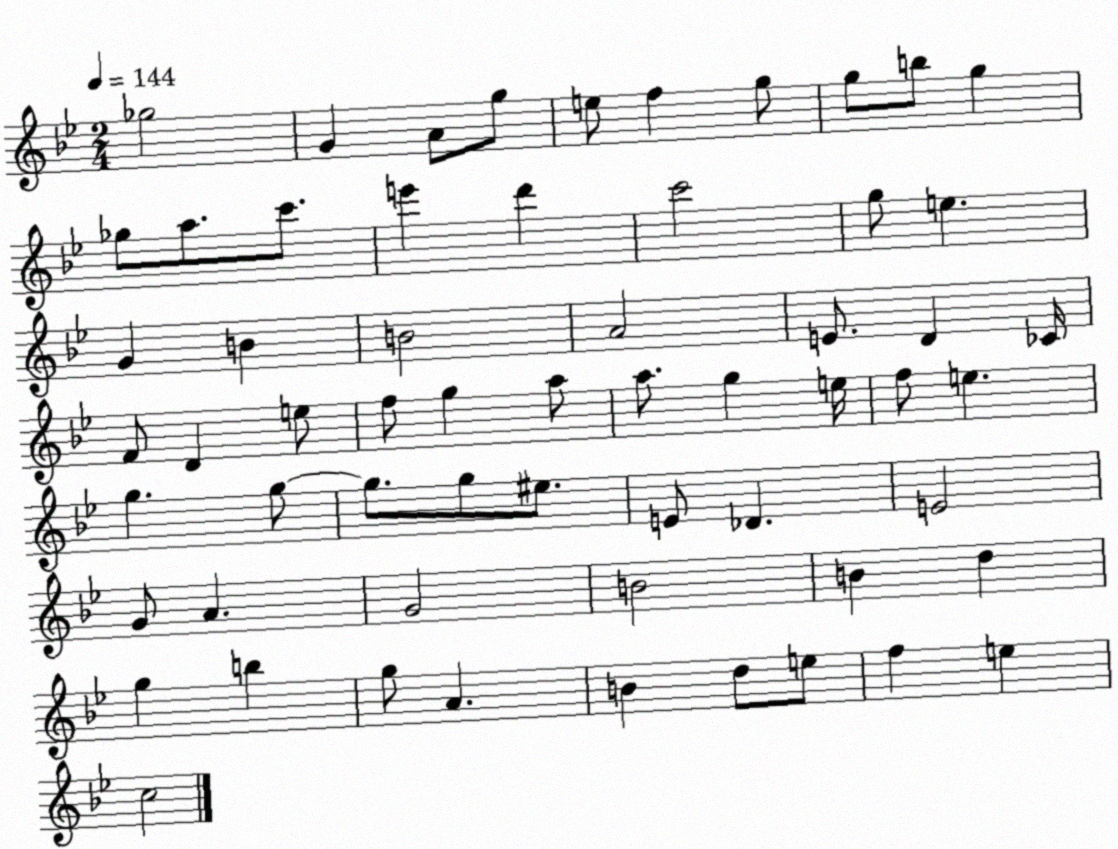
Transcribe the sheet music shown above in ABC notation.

X:1
T:
M:2/4
L:1/8
Q:1/4=144
K:Bb
_g4 | G2 A g | =e f2 g | g =b g2 |
_g a3/2 c'3/2 | =e'2 d'2 | c'4 | g =e3 |
G2 =B2 | =B4 | A4 | =E3/2 D2 _C/2 |
F D2 =e | f g2 a | a3/2 g2 =e/2 | f =e3 |
g3 g- | g3/2 g ^e3/2 | =E _D3 | =E4 |
G A3 | G4 | =B4 | =B2 d2 |
g2 =b2 | g A3 | =B2 d =e | f2 =e2 |
c4 |]